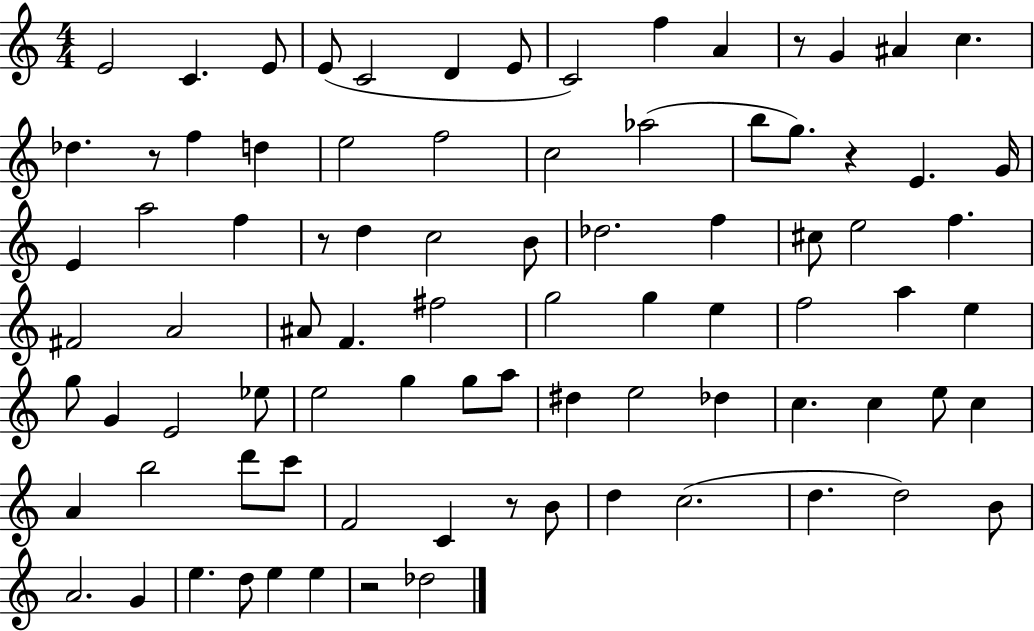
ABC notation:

X:1
T:
M:4/4
L:1/8
K:C
E4 C3 E | (E C4 D2 E | C4) f2 A2 | z G2 ^A2 c3 |
_d3 z f2 =d2 | e4 f4 | c4 (_a4 | b g3/2) z2 E3 G/2 |
E2 a4 f2 | z d2 c4 B | _d6 f2 | ^c e4 f3 |
^F4 A4 | ^A F3 ^f4 | g4 g2 e2 | f4 a2 e2 |
g G2 E4 _e | e4 g2 g a | ^d2 e4 _d2 | c3 c2 e c2 |
A2 b4 d' c' | F4 C2 z B | d2 (c6 | d3 d4) B |
A6 G2 | e3 d e2 e2 | z4 _d4 |]